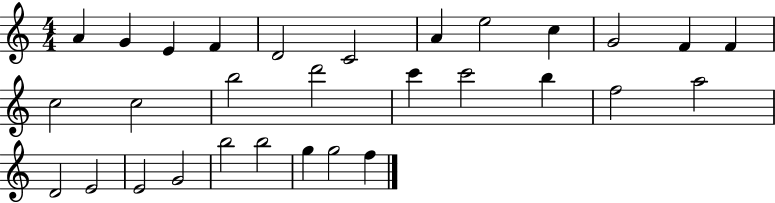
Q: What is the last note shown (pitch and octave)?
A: F5